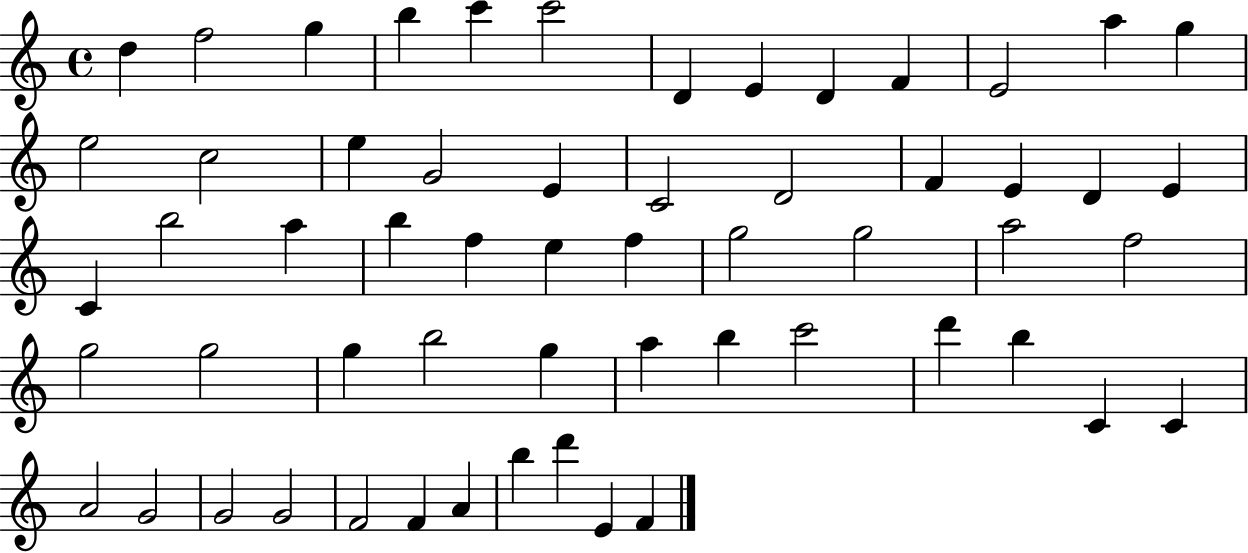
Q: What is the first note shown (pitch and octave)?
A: D5